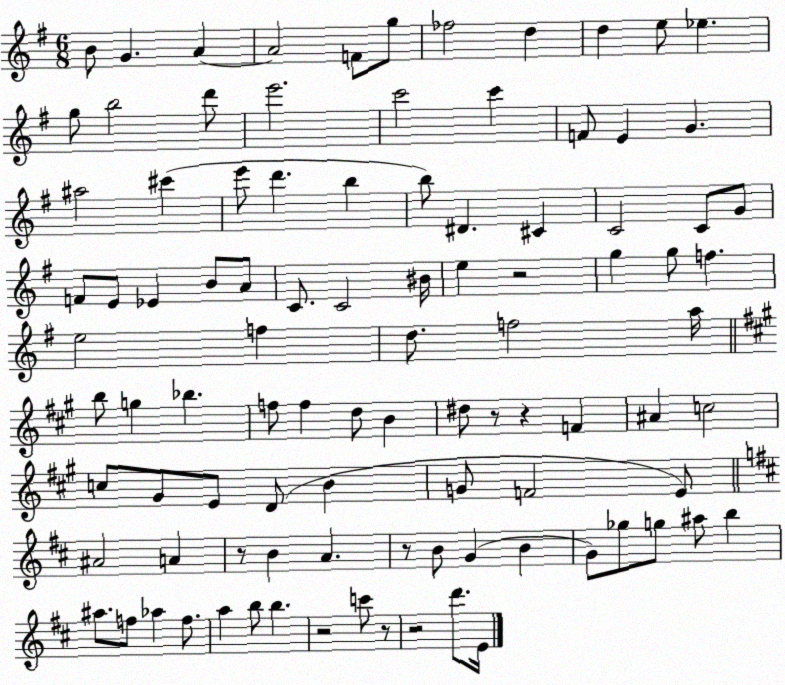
X:1
T:
M:6/8
L:1/8
K:G
B G3 A2- | A4 =F g | _f4 d2 | d2 e _e3 |
g b4 d' | e'6 | c'4 c'2 | =F E2 G3 |
^a4 (^c'2 | e' d'3 b2 | b) ^D3 ^C2 | C4 C G |
=F E _E2 B A | C3/2 C4 ^B/2 | e2 z4 | g2 g =f3 |
e4 =f2 | d3/2 =f4 a/2 ||
K:A
b =g2 _b3 | =f =f2 d B2 | ^d z z2 =F2 | ^A2 =c4 |
=c G E (D B2 | =G =F4 E) ||
K:D
^A4 =A2 | z B2 A3 | z B (G2 B2 | G) _g =g ^a b2 |
^a3/2 =f _a2 =f3/2 | a2 b b3 | z4 =c' z | z4 d'3/2 E/2 |]